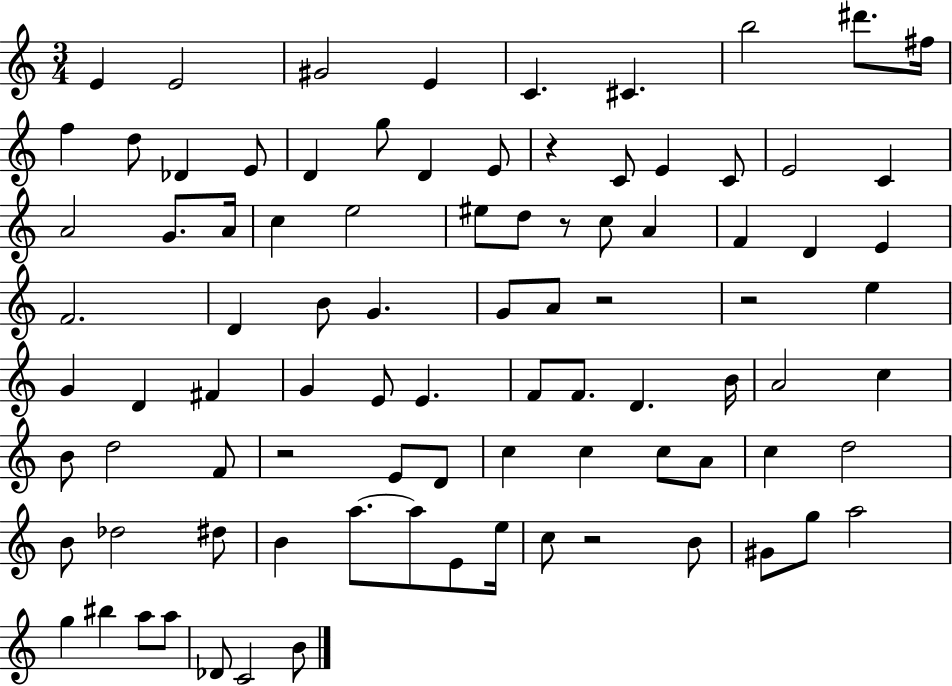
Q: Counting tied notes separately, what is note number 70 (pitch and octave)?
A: A5